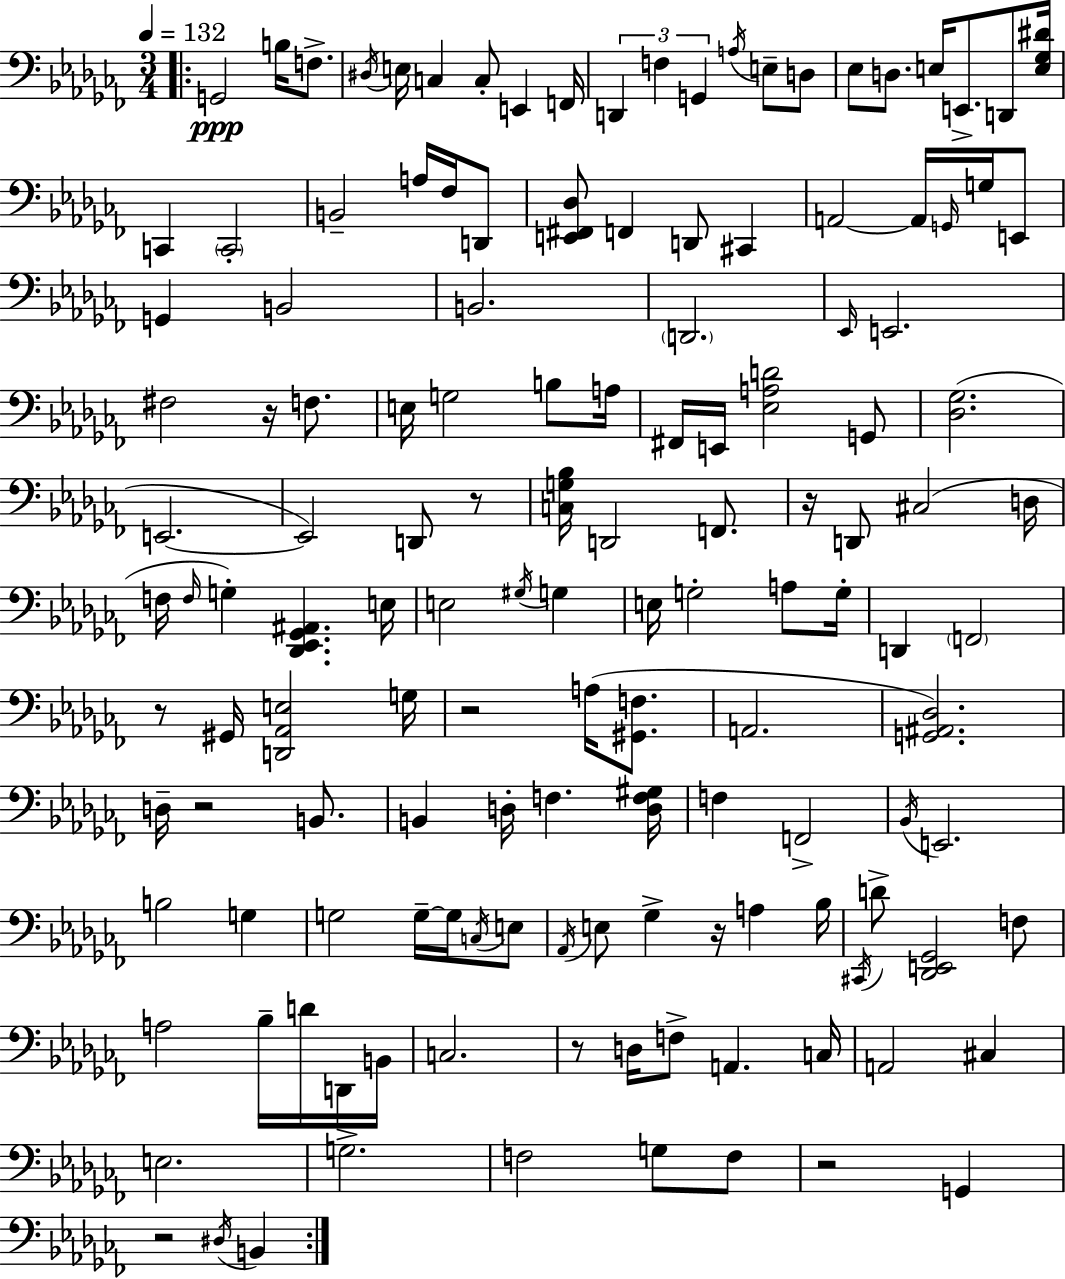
{
  \clef bass
  \numericTimeSignature
  \time 3/4
  \key aes \minor
  \tempo 4 = 132
  \repeat volta 2 { \bar ".|:" g,2\ppp b16 f8.-> | \acciaccatura { dis16 } e16 c4 c8-. e,4 f,16 | \tuplet 3/2 { d,4 f4 g,4 } \acciaccatura { a16 } e8-- d8 | ees8 d8. e16 e,8.-> d,8 <e ges dis'>16 | \break c,4 \parenthesize c,2-. | b,2-- a16 fes16 d,8 | <e, fis, des>8 f,4 d,8 cis,4 | a,2~ a,16 \grace { g,16 } g16 e,8 | \break g,4 b,2 | b,2. | \parenthesize d,2. | \grace { ees,16 } e,2. | \break fis2 r16 f8. | e16 g2 b8 a16 | fis,16 e,16 <ees a d'>2 g,8 | <des ges>2.( | \break e,2.~ | e,2) d,8 r8 | <c g bes>16 d,2 f,8. | r16 d,8 cis2( d16 | \break f16 \grace { f16 } g4-.) <des, ees, ges, ais,>4. e16 | e2 \acciaccatura { gis16 } g4 | e16 g2-. a8 g16-. | d,4 \parenthesize f,2 | \break r8 gis,16 <d, aes, e>2 g16 | r2 a16( <gis, f>8. | a,2. | <g, ais, des>2.) | \break d16-- r2 b,8. | b,4 d16-. f4. <d f gis>16 | f4 f,2-> | \acciaccatura { bes,16 } e,2. | \break b2 g4 | g2 g16--~ g16 \acciaccatura { c16 } e8 | \acciaccatura { aes,16 } e8 ges4-> r16 a4 bes16 | \acciaccatura { cis,16 } d'8-> <des, e, ges,>2 f8 | \break a2 bes16-- d'16 d,16 b,16 | c2. | r8 d16 f8-> a,4. c16 | a,2 cis4 | \break e2. | g2.-> | f2 g8 f8 | r2 g,4 | \break r2 \acciaccatura { dis16 } b,4 | }
}